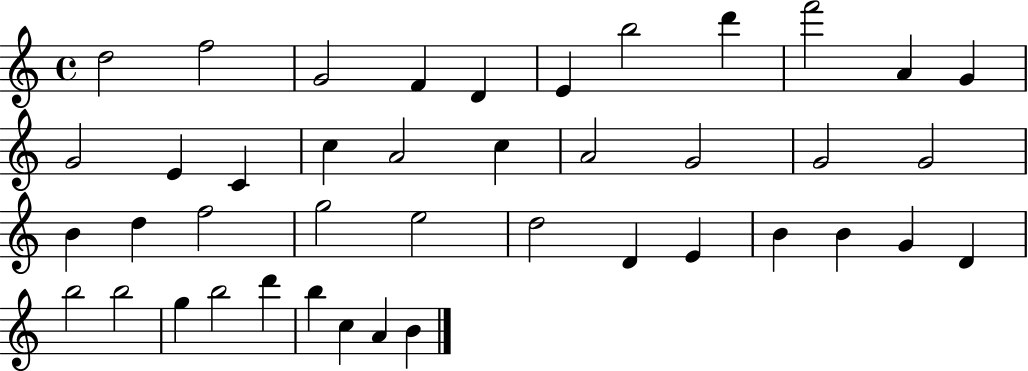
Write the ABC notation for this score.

X:1
T:
M:C
L:1/8
K:C
d4 f4 | G4 F2 D2 | E2 b4 d'2 | f'4 A2 G2 |
G4 E2 C2 | c2 A4 c2 | A4 G4 | G4 G4 |
B2 d2 f4 | g4 e4 | d4 D2 E2 | B2 B2 G2 D2 |
b4 b4 | g2 b4 d'2 | b2 c2 A2 B2 |]